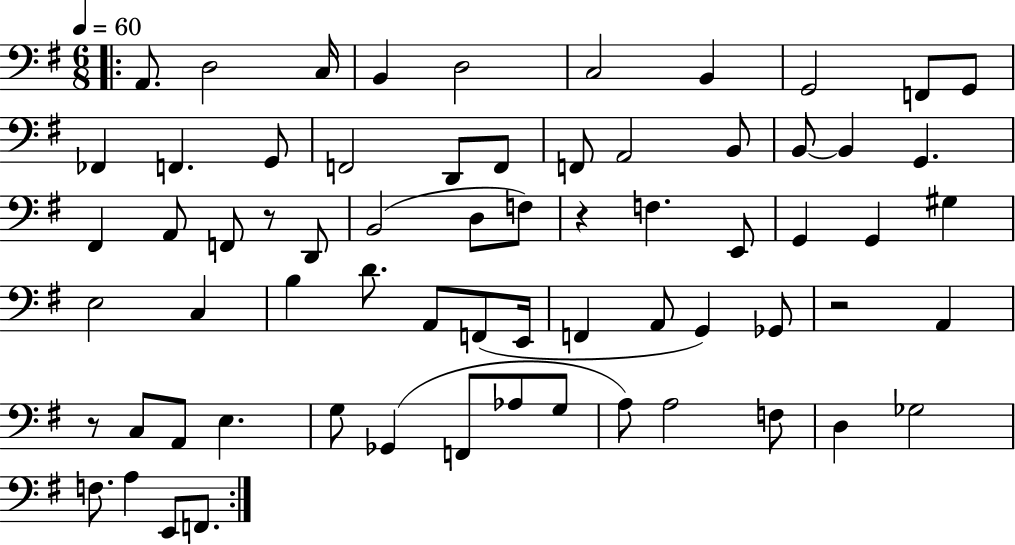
X:1
T:
M:6/8
L:1/8
Q:1/4=60
K:G clef=bass
|: A,,3/2 D,4 C,/2 | B,,2 D,4 | C,4 B,,2 | G,,4 =F,, G,, |
_F,,2 =F,,3 G,, | =F,,4 D,, =F,, | =F,, A,,4 B,, | B,,- B,,2 G,,3 |
F,,2 A,, =F,, z D,, | (B,,4 D, =F,) | z2 =F,3 E,, | G,,2 G,,2 ^G,2 |
E,4 C,2 | B,2 D3/2 A,, (=F,, E,,/2 | =F,,2 A,, G,,2) _G,, | z4 A,,2 |
z C, A,, E,3 | G, (_G,,2 =F,, _A, =G, | A,) A,4 =F, | D,2 _G,4 |
=F,3/2 A,2 E,, =F,,3/2 :|